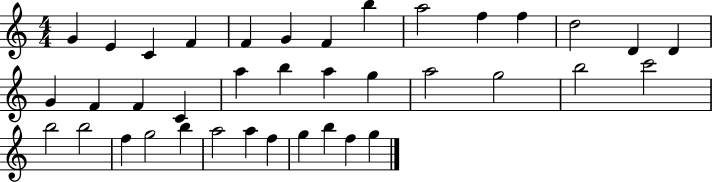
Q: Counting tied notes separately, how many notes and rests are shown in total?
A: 38